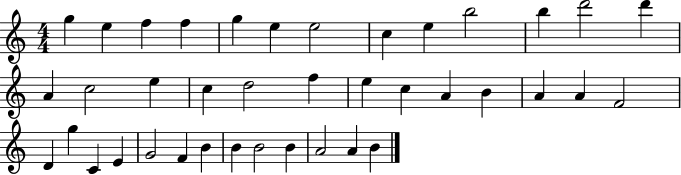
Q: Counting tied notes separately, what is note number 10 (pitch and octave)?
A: B5